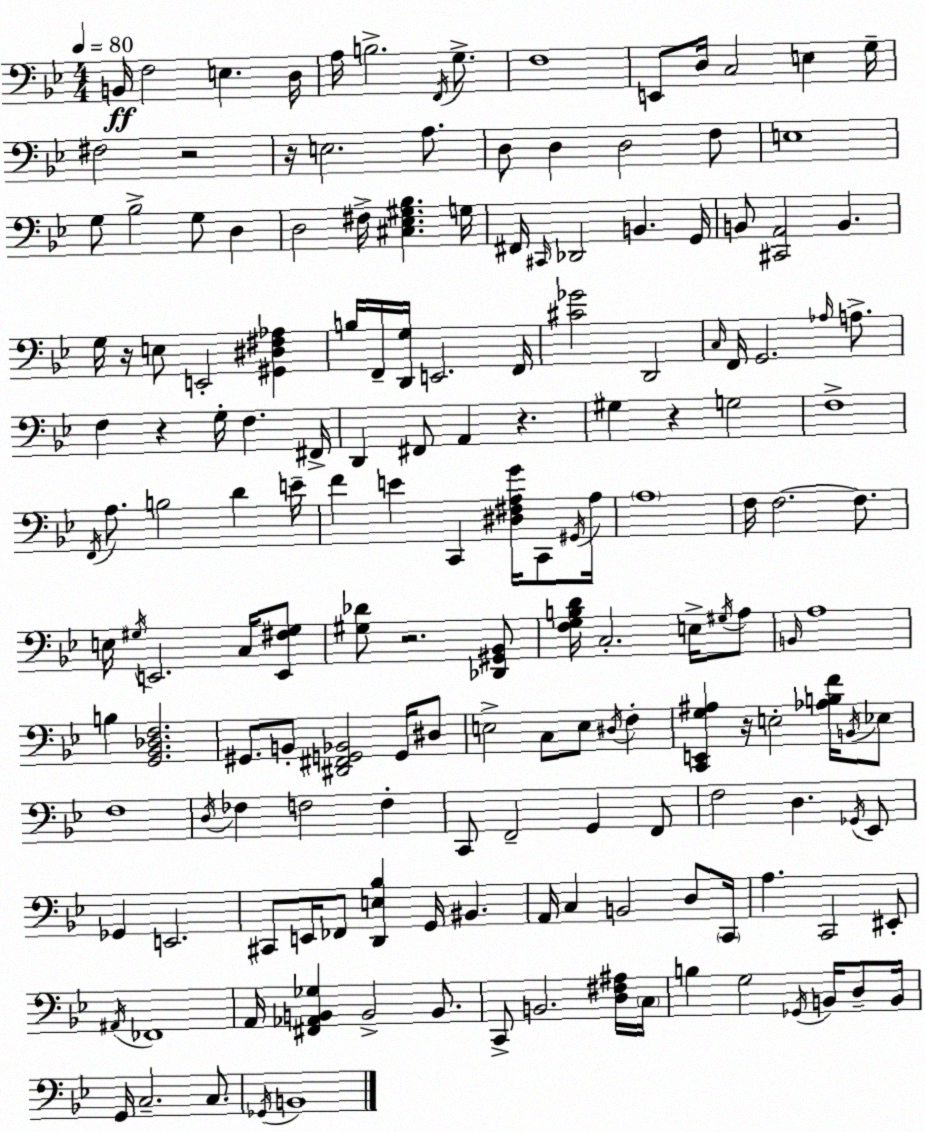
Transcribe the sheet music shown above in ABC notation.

X:1
T:
M:4/4
L:1/8
Q:1/4=80
K:Gm clef=bass
!ff!=B,,/2 F,4 =E,3 D,/2 | A,/2 !accent!=B,6 {/F,,/2} !accent!G,3/2 | F,8 | =E,, D,/2 C,4 =E,2 !tenuto!G,/2 |
^F,4 z4 | z/2 =E,6 A,3/2 | D, D,2 D,4 F, | =E,8 |
G, !accent!B,4 G, D,2 | D,4 !accent!^F,/2 [^C,E,^G,B,]3 =G,/2 | ^F,,/2 {^C,,/2} _D,,4 =B,,3 G,,/2 | =B,, [^C,,A,,]4 =B,,3 |
G,/2 z/2 =E, .=E,,4 [^G,,^D,^F,_A,]2 | =B,/2 !tenuto!F,,/2 [D,,G,]/2 =E,,6 F,,/2 | [^C_G]4 D,,4 | {C,/2} F,,/2 G,,6 {_A,/2} !accent!=A,3/2 |
F,2 z2 .G,/2 F,3 !accent!^F,,/2 | D,,2 ^F,, A,,2 z3 | ^G,2 z2 =G,4 | !accent!F,8 |
{/F,,/2} A,3/2 =B,4 D2 !tenuto!=E/2 | F2 =E2 C,,2 [^D,^F,A,G]/2 C,, {/^G,,/2} A,/2 | A,8 | F,/2 F,6- F,3/2 |
=E,/2 {/^G,/2} =E,,6 C,/2 [=E,,^F,^G,] | [^G,_D] z6 [_D,,^G,,B,,] | [F,G,=B,D]/2 .C,6 !accent!=E,/2 {/^G,/2} A, | {=B,,/2} A,8 |
=B,2 [G,,_B,,_D,F,]6 | ^G,,3/2 .=B,, [^D,,^F,,=G,,_B,,]4 =G,,/2 ^D, | !accent!=E,4 C, =E, {/^D,/2} .F,2 | [C,,=E,,G,^A,]2 z/2 .=E,4 [_A,=B,F]/2 {/=B,,/2} _E, |
F,8 | {/D,/2} _F,2 =F,4 .=F,2 | C,, !tenuto!F,,4 G,,2 F,, | F,4 D,3 {/_G,,/2} E,, |
_G,,2 =E,,6 | ^C,, =E,,/2 _F,, [D,,=E,B,]2 G,,/2 ^B,,3 | A,,/2 C,2 =B,,4 D, C,,/2 | A,3 C,,4 .^E,, |
{/^A,,/2} _F,,8 | A,,/2 [^F,,_A,,=B,,_G,]2 !accent!=B,,4 =B,,3/2 | !accent!C,, =B,,6 [D,^F,^A,]/2 C,/2 | =B,2 G,4 {/_G,,/2} =B,,/2 !tenuto!D, =B,,/2 |
G,,/2 !tenuto!C,6 C,3/2 | {/_G,,/2} =B,,8 |]